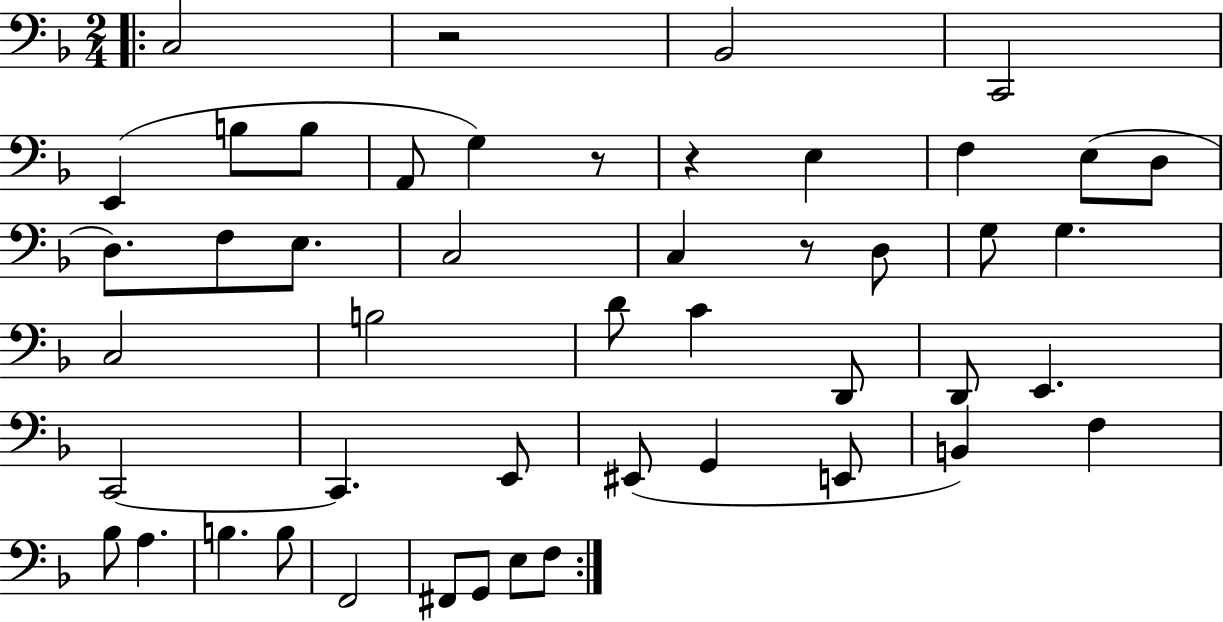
C3/h R/h Bb2/h C2/h E2/q B3/e B3/e A2/e G3/q R/e R/q E3/q F3/q E3/e D3/e D3/e. F3/e E3/e. C3/h C3/q R/e D3/e G3/e G3/q. C3/h B3/h D4/e C4/q D2/e D2/e E2/q. C2/h C2/q. E2/e E#2/e G2/q E2/e B2/q F3/q Bb3/e A3/q. B3/q. B3/e F2/h F#2/e G2/e E3/e F3/e